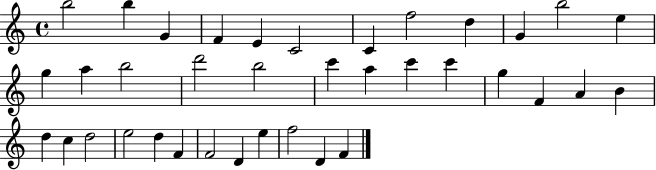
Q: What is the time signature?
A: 4/4